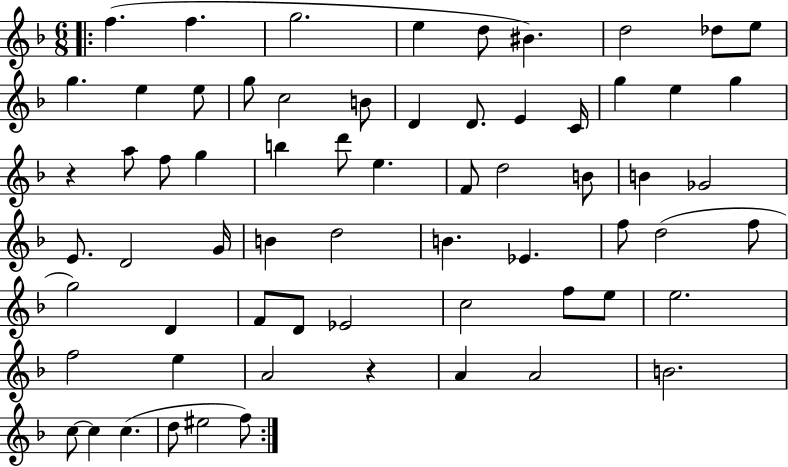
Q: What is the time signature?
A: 6/8